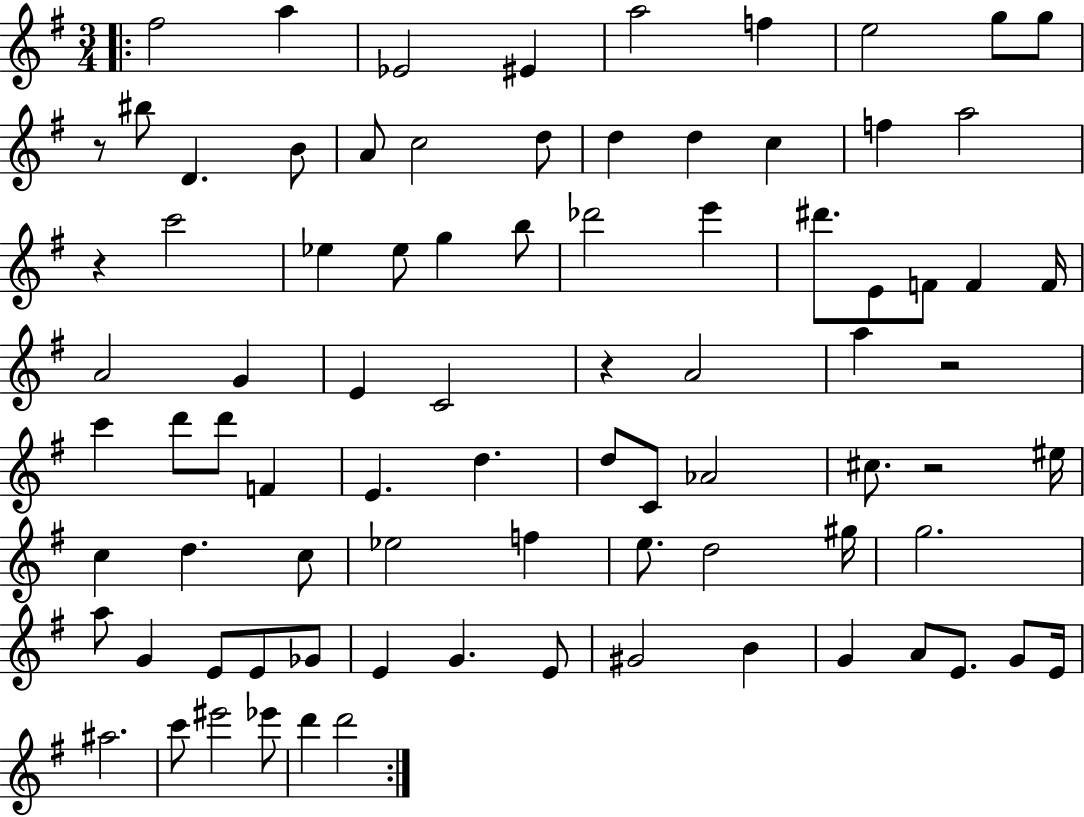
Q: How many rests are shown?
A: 5